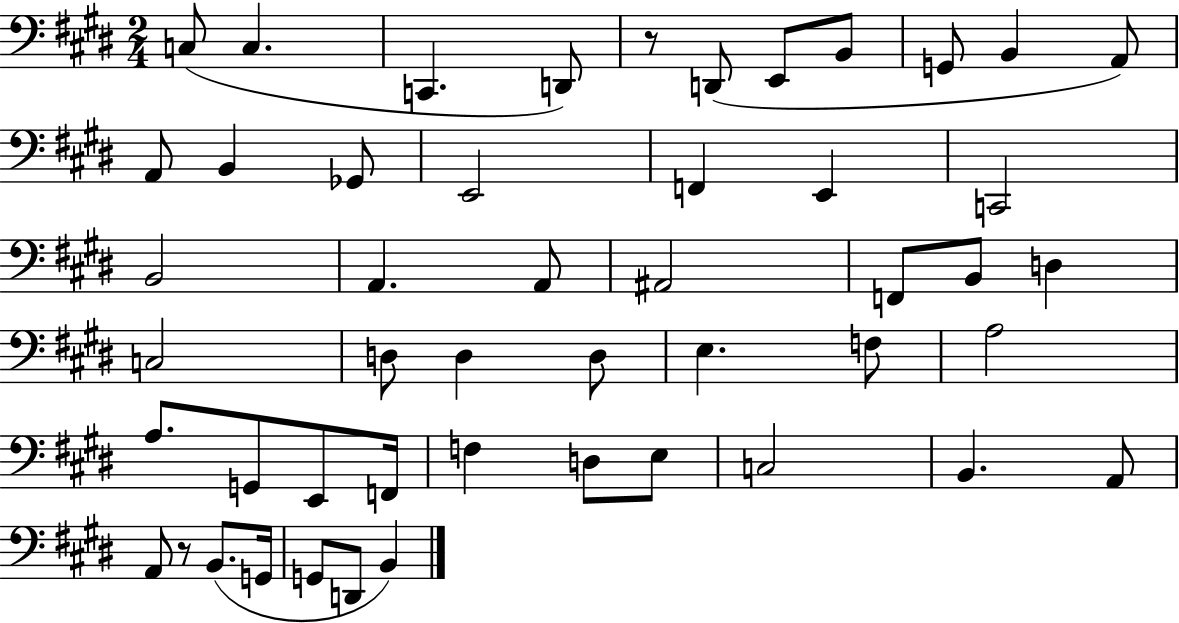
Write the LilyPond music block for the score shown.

{
  \clef bass
  \numericTimeSignature
  \time 2/4
  \key e \major
  c8( c4. | c,4. d,8) | r8 d,8( e,8 b,8 | g,8 b,4 a,8) | \break a,8 b,4 ges,8 | e,2 | f,4 e,4 | c,2 | \break b,2 | a,4. a,8 | ais,2 | f,8 b,8 d4 | \break c2 | d8 d4 d8 | e4. f8 | a2 | \break a8. g,8 e,8 f,16 | f4 d8 e8 | c2 | b,4. a,8 | \break a,8 r8 b,8.( g,16 | g,8 d,8 b,4) | \bar "|."
}